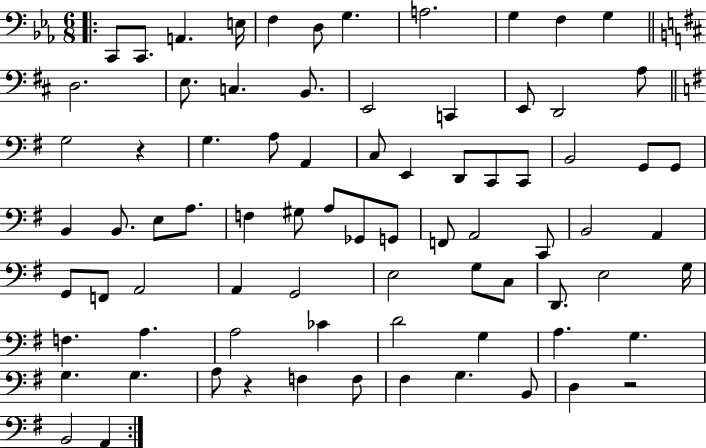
{
  \clef bass
  \numericTimeSignature
  \time 6/8
  \key ees \major
  \repeat volta 2 { \bar ".|:" c,8 c,8. a,4. e16 | f4 d8 g4. | a2. | g4 f4 g4 | \break \bar "||" \break \key d \major d2. | e8. c4. b,8. | e,2 c,4 | e,8 d,2 a8 | \break \bar "||" \break \key g \major g2 r4 | g4. a8 a,4 | c8 e,4 d,8 c,8 c,8 | b,2 g,8 g,8 | \break b,4 b,8. e8 a8. | f4 gis8 a8 ges,8 g,8 | f,8 a,2 c,8 | b,2 a,4 | \break g,8 f,8 a,2 | a,4 g,2 | e2 g8 c8 | d,8. e2 g16 | \break f4. a4. | a2 ces'4 | d'2 g4 | a4. g4. | \break g4. g4. | a8 r4 f4 f8 | fis4 g4. b,8 | d4 r2 | \break b,2 a,4 | }
}